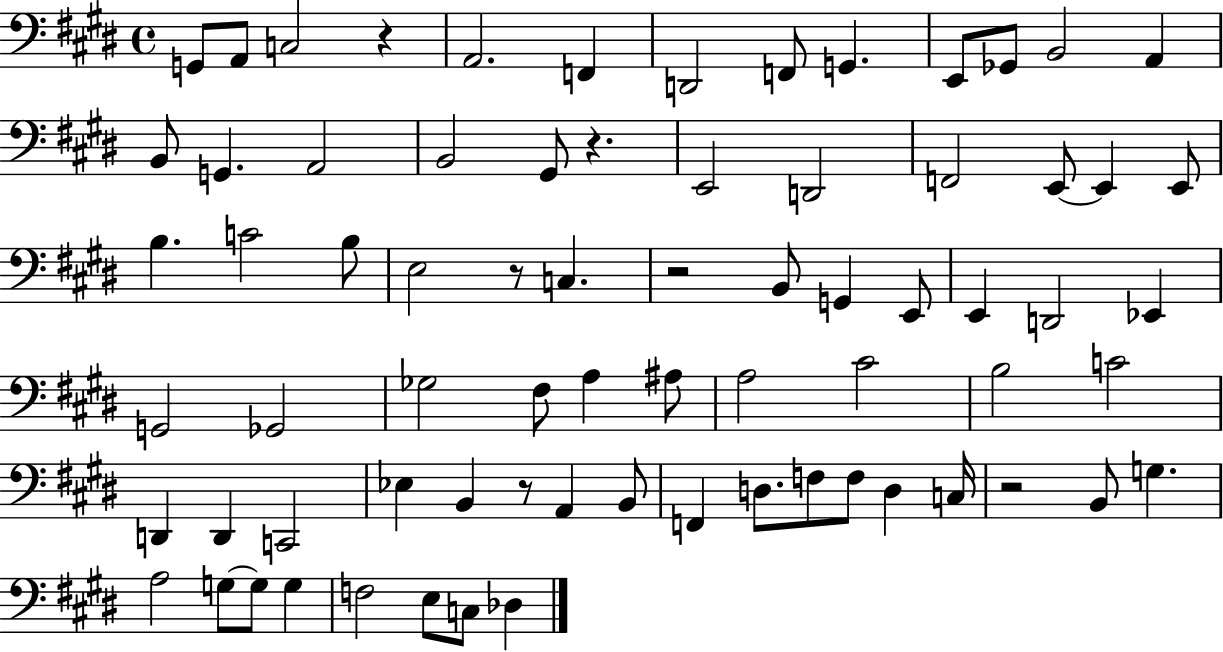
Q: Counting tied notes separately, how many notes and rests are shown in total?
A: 73